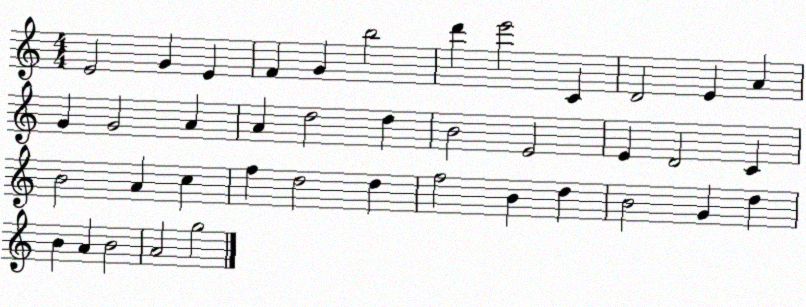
X:1
T:
M:4/4
L:1/8
K:C
E4 G2 E2 | F2 G2 b4 | d'2 e'4 C2 | D4 E2 A2 |
G2 G4 A2 | A2 d4 d2 | B4 E4 | E2 D4 C2 |
B4 A2 c2 | f2 d4 d2 | f4 B2 d2 | B4 G2 d2 |
B2 A2 B4 | A4 g4 |]